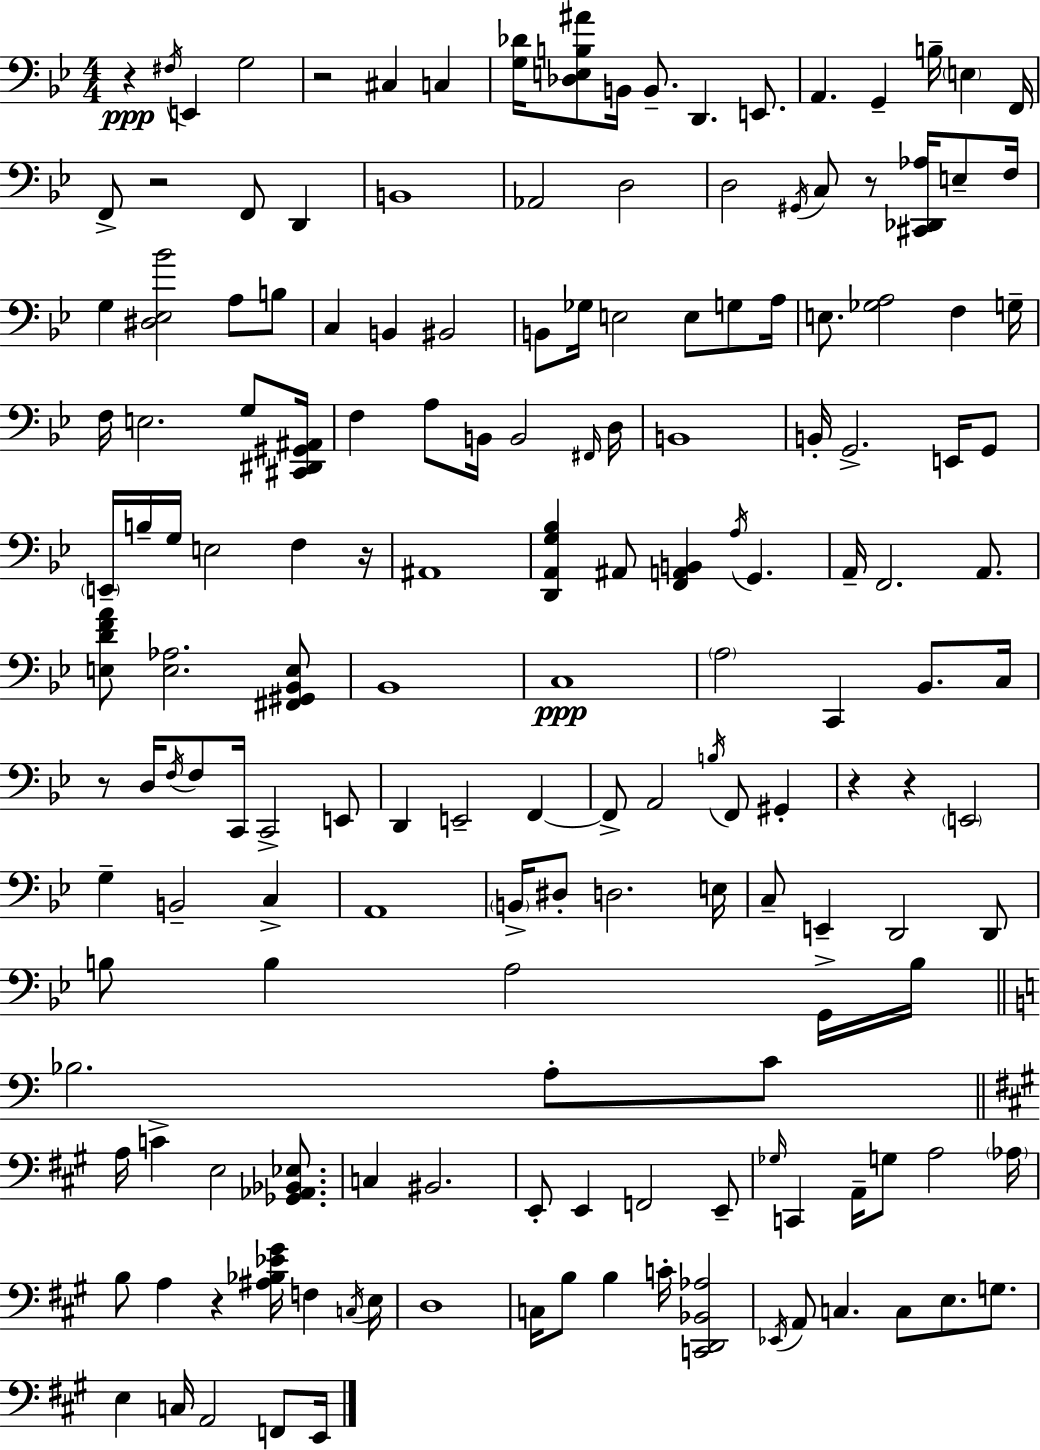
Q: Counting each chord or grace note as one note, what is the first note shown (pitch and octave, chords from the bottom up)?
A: F#3